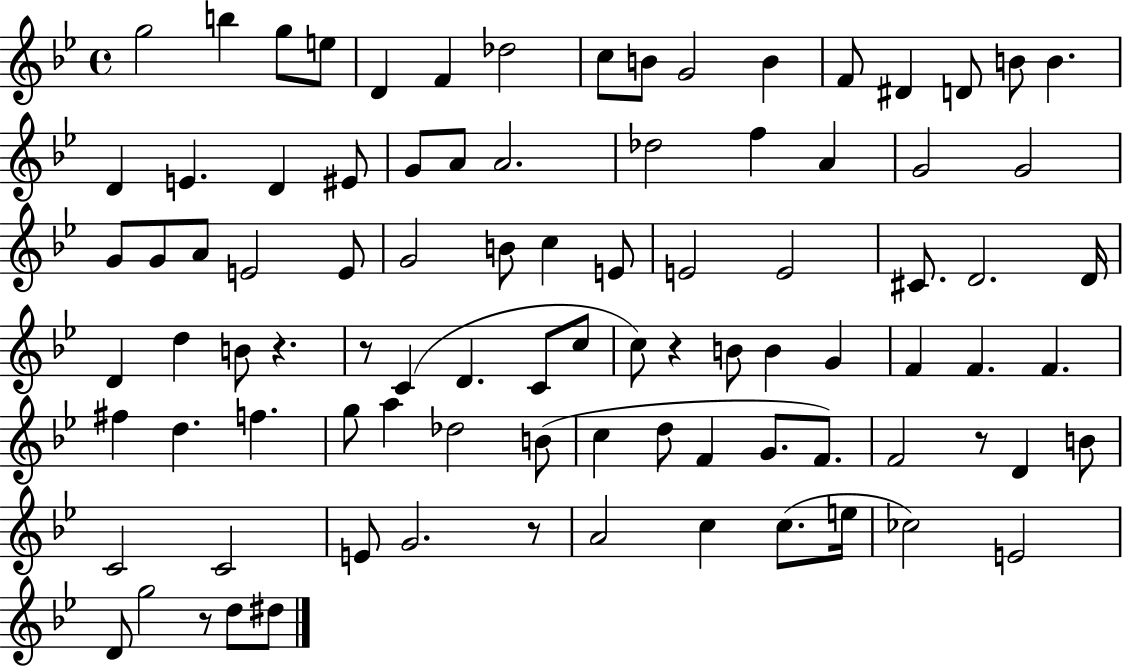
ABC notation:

X:1
T:
M:C
L:1/8
K:Bb
g4 =b2 g =e | D2 F2 _d4 | c =B G4 =B2 | F ^D2 =D =B =B3 |
D2 =E3 D2 ^E | G A A6 | _d4 f2 A2 | G4 G4 |
G G A =E4 =E | G4 =B c2 =E | =E4 =E4 | ^C3/2 D6 D/2 |
D2 d2 =B z3 | z (C2 D3 C c | c) z2 =B =B2 G2 | F2 F3 F3 |
^f2 d3 =f3 | g a2 _d4 (=B | c2 d F2 G3/2 F3/2) | F4 z D2 =B |
C4 C4 | =E G6 z | A4 c2 (c3/2 =e/2 | _c4) =E4 |
D g4 z d ^d |]